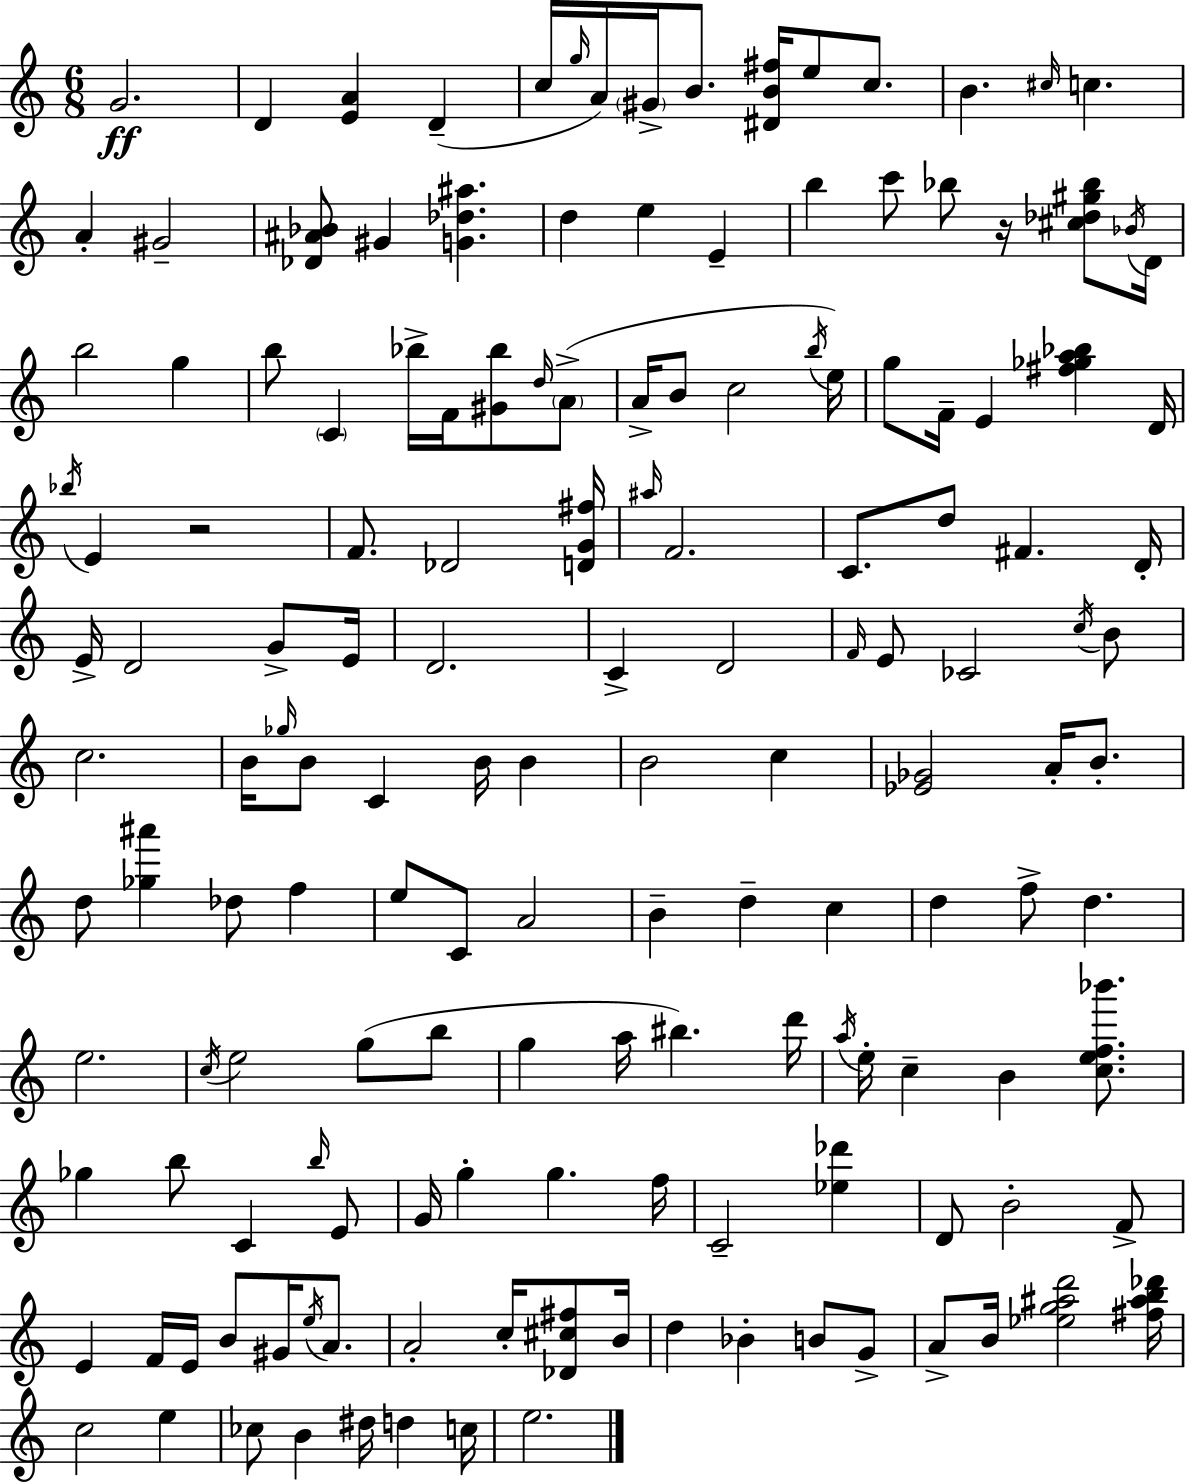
G4/h. D4/q [E4,A4]/q D4/q C5/s {G5/s} A4/s G#4/s B4/e. [D#4,B4,F#5]/s E5/e C5/e. B4/q. {C#5/s} C5/q. A4/q G#4/h [Db4,A#4,Bb4]/e G#4/q [G4,Db5,A#5]/q. D5/q E5/q E4/q B5/q C6/e Bb5/e R/s [C#5,Db5,G#5,Bb5]/e {Bb4/s} D4/s B5/h G5/q B5/e C4/q Bb5/s F4/s [G#4,Bb5]/e {D5/s} A4/e A4/s B4/e C5/h {B5/s} E5/s G5/e F4/s E4/q [F#5,Gb5,A5,Bb5]/q D4/s {Bb5/s} E4/q R/h F4/e. Db4/h [D4,G4,F#5]/s {A#5/s} F4/h. C4/e. D5/e F#4/q. D4/s E4/s D4/h G4/e E4/s D4/h. C4/q D4/h {F4/s} E4/e Cb4/h {C5/s} B4/e C5/h. B4/s {Gb5/s} B4/e C4/q B4/s B4/q B4/h C5/q [Eb4,Gb4]/h A4/s B4/e. D5/e [Gb5,A#6]/q Db5/e F5/q E5/e C4/e A4/h B4/q D5/q C5/q D5/q F5/e D5/q. E5/h. {C5/s} E5/h G5/e B5/e G5/q A5/s B#5/q. D6/s {A5/s} E5/s C5/q B4/q [C5,E5,F5,Bb6]/e. Gb5/q B5/e C4/q {B5/s} E4/e G4/s G5/q G5/q. F5/s C4/h [Eb5,Db6]/q D4/e B4/h F4/e E4/q F4/s E4/s B4/e G#4/s {E5/s} A4/e. A4/h C5/s [Db4,C#5,F#5]/e B4/s D5/q Bb4/q B4/e G4/e A4/e B4/s [Eb5,G5,A#5,D6]/h [F#5,A#5,B5,Db6]/s C5/h E5/q Cb5/e B4/q D#5/s D5/q C5/s E5/h.